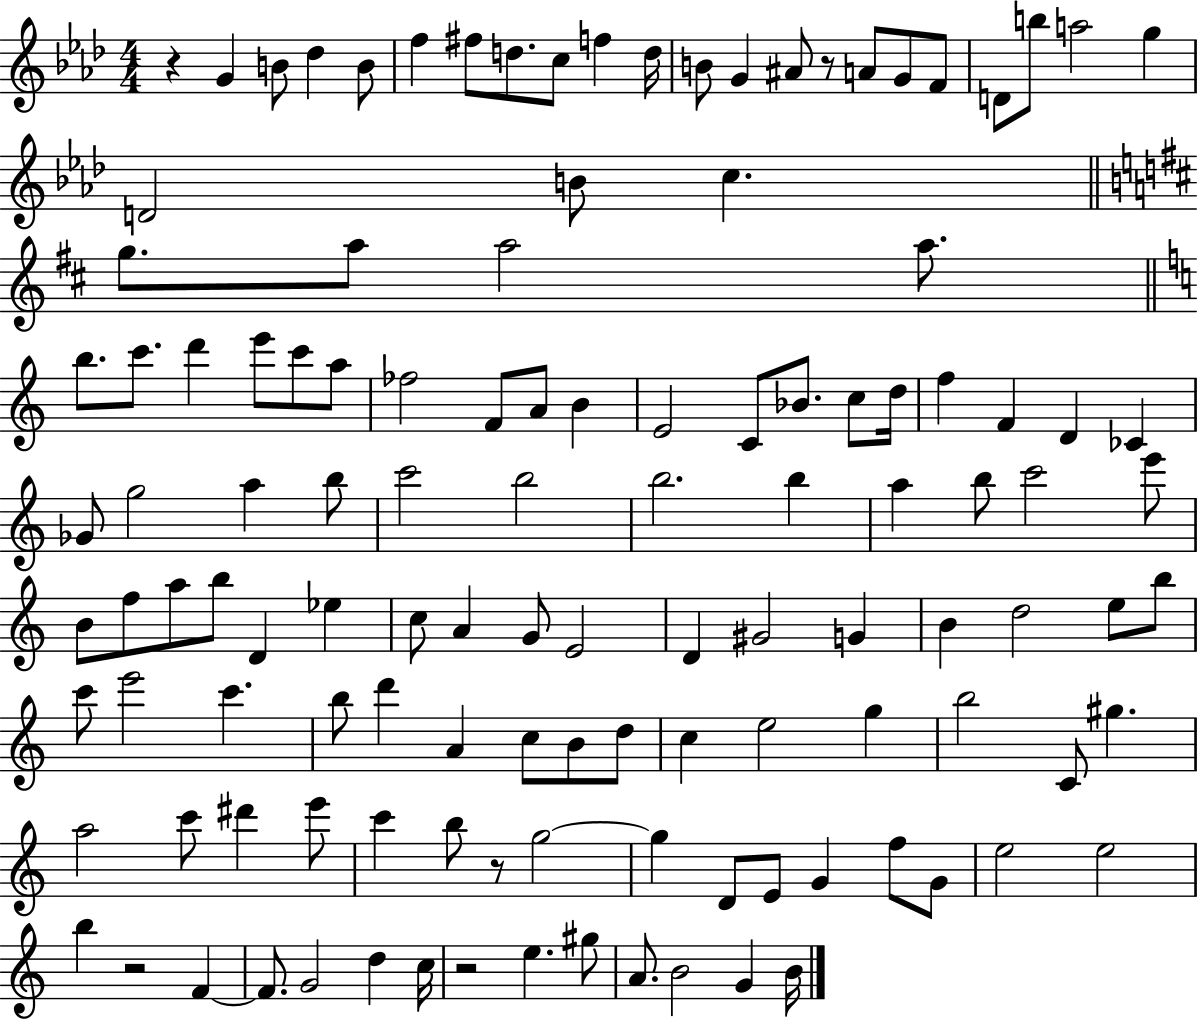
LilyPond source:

{
  \clef treble
  \numericTimeSignature
  \time 4/4
  \key aes \major
  r4 g'4 b'8 des''4 b'8 | f''4 fis''8 d''8. c''8 f''4 d''16 | b'8 g'4 ais'8 r8 a'8 g'8 f'8 | d'8 b''8 a''2 g''4 | \break d'2 b'8 c''4. | \bar "||" \break \key d \major g''8. a''8 a''2 a''8. | \bar "||" \break \key c \major b''8. c'''8. d'''4 e'''8 c'''8 a''8 | fes''2 f'8 a'8 b'4 | e'2 c'8 bes'8. c''8 d''16 | f''4 f'4 d'4 ces'4 | \break ges'8 g''2 a''4 b''8 | c'''2 b''2 | b''2. b''4 | a''4 b''8 c'''2 e'''8 | \break b'8 f''8 a''8 b''8 d'4 ees''4 | c''8 a'4 g'8 e'2 | d'4 gis'2 g'4 | b'4 d''2 e''8 b''8 | \break c'''8 e'''2 c'''4. | b''8 d'''4 a'4 c''8 b'8 d''8 | c''4 e''2 g''4 | b''2 c'8 gis''4. | \break a''2 c'''8 dis'''4 e'''8 | c'''4 b''8 r8 g''2~ | g''4 d'8 e'8 g'4 f''8 g'8 | e''2 e''2 | \break b''4 r2 f'4~ | f'8. g'2 d''4 c''16 | r2 e''4. gis''8 | a'8. b'2 g'4 b'16 | \break \bar "|."
}